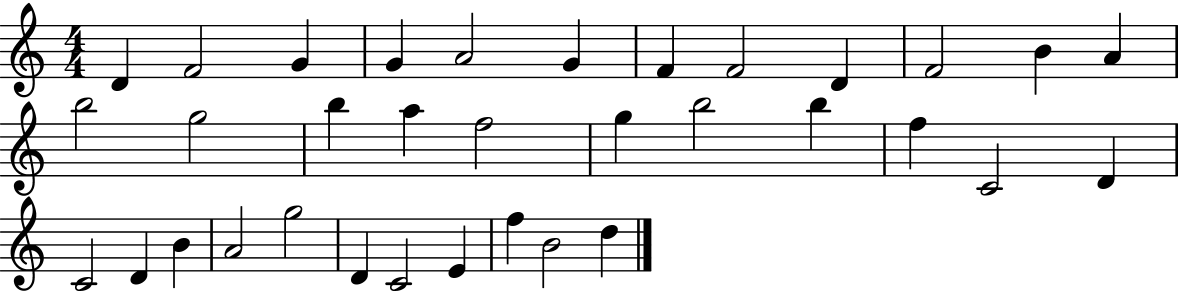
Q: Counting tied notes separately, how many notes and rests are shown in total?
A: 34